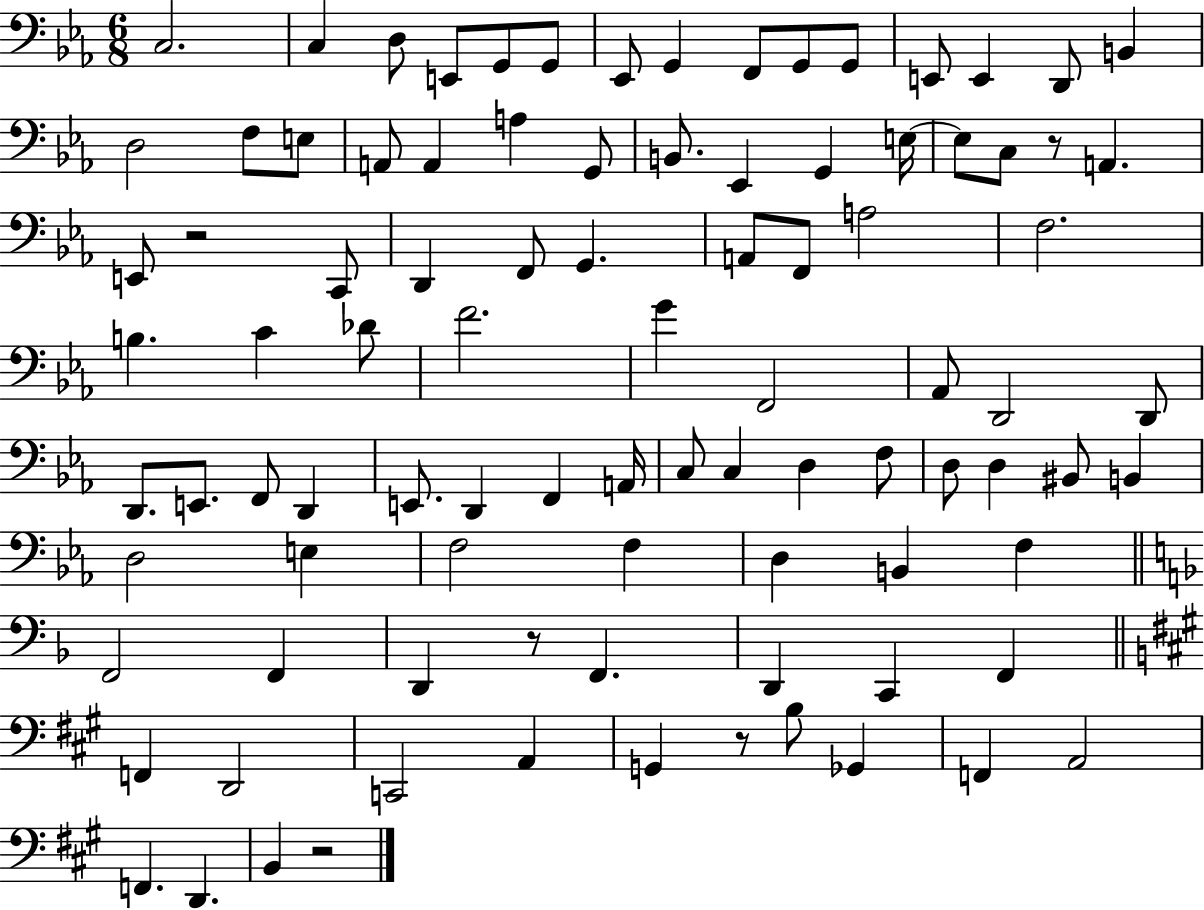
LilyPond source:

{
  \clef bass
  \numericTimeSignature
  \time 6/8
  \key ees \major
  c2. | c4 d8 e,8 g,8 g,8 | ees,8 g,4 f,8 g,8 g,8 | e,8 e,4 d,8 b,4 | \break d2 f8 e8 | a,8 a,4 a4 g,8 | b,8. ees,4 g,4 e16~ | e8 c8 r8 a,4. | \break e,8 r2 c,8 | d,4 f,8 g,4. | a,8 f,8 a2 | f2. | \break b4. c'4 des'8 | f'2. | g'4 f,2 | aes,8 d,2 d,8 | \break d,8. e,8. f,8 d,4 | e,8. d,4 f,4 a,16 | c8 c4 d4 f8 | d8 d4 bis,8 b,4 | \break d2 e4 | f2 f4 | d4 b,4 f4 | \bar "||" \break \key f \major f,2 f,4 | d,4 r8 f,4. | d,4 c,4 f,4 | \bar "||" \break \key a \major f,4 d,2 | c,2 a,4 | g,4 r8 b8 ges,4 | f,4 a,2 | \break f,4. d,4. | b,4 r2 | \bar "|."
}